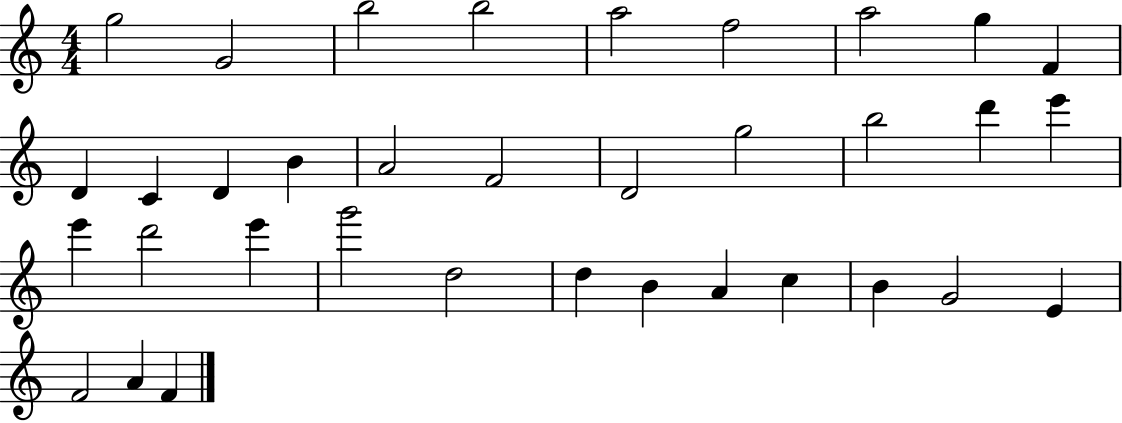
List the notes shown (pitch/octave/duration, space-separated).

G5/h G4/h B5/h B5/h A5/h F5/h A5/h G5/q F4/q D4/q C4/q D4/q B4/q A4/h F4/h D4/h G5/h B5/h D6/q E6/q E6/q D6/h E6/q G6/h D5/h D5/q B4/q A4/q C5/q B4/q G4/h E4/q F4/h A4/q F4/q